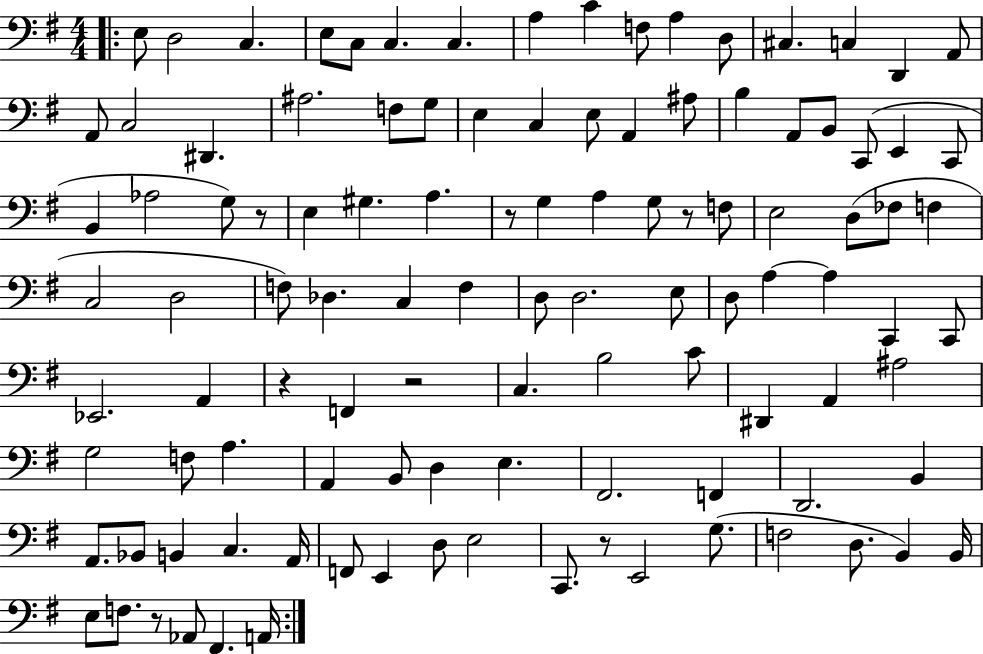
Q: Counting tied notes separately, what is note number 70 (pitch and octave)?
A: A#3